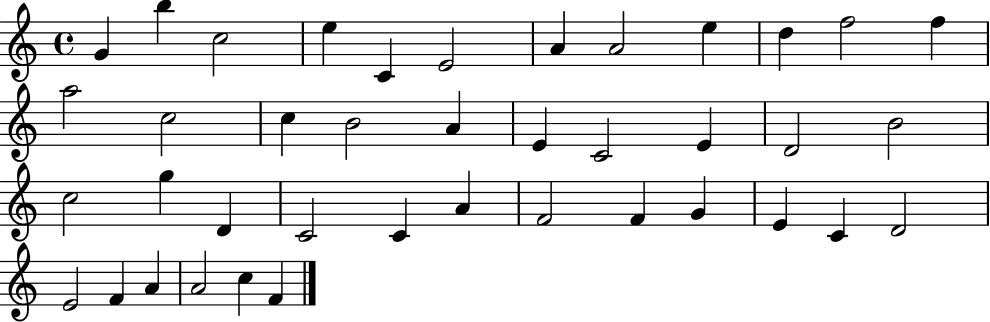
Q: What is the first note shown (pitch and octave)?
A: G4